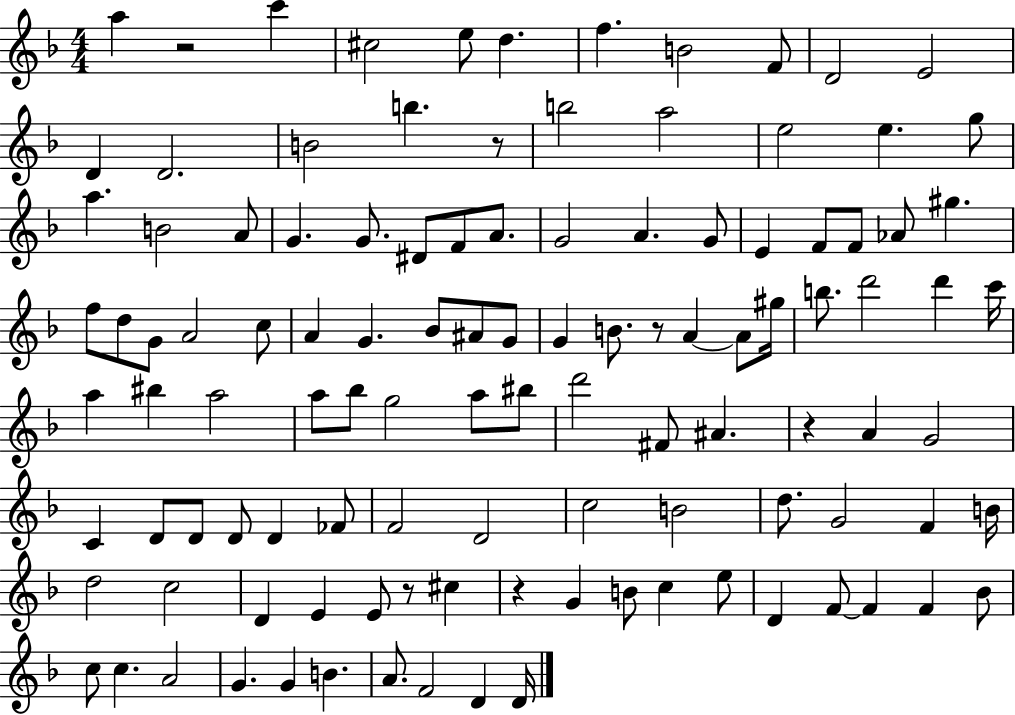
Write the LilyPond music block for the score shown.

{
  \clef treble
  \numericTimeSignature
  \time 4/4
  \key f \major
  a''4 r2 c'''4 | cis''2 e''8 d''4. | f''4. b'2 f'8 | d'2 e'2 | \break d'4 d'2. | b'2 b''4. r8 | b''2 a''2 | e''2 e''4. g''8 | \break a''4. b'2 a'8 | g'4. g'8. dis'8 f'8 a'8. | g'2 a'4. g'8 | e'4 f'8 f'8 aes'8 gis''4. | \break f''8 d''8 g'8 a'2 c''8 | a'4 g'4. bes'8 ais'8 g'8 | g'4 b'8. r8 a'4~ a'8 gis''16 | b''8. d'''2 d'''4 c'''16 | \break a''4 bis''4 a''2 | a''8 bes''8 g''2 a''8 bis''8 | d'''2 fis'8 ais'4. | r4 a'4 g'2 | \break c'4 d'8 d'8 d'8 d'4 fes'8 | f'2 d'2 | c''2 b'2 | d''8. g'2 f'4 b'16 | \break d''2 c''2 | d'4 e'4 e'8 r8 cis''4 | r4 g'4 b'8 c''4 e''8 | d'4 f'8~ f'4 f'4 bes'8 | \break c''8 c''4. a'2 | g'4. g'4 b'4. | a'8. f'2 d'4 d'16 | \bar "|."
}